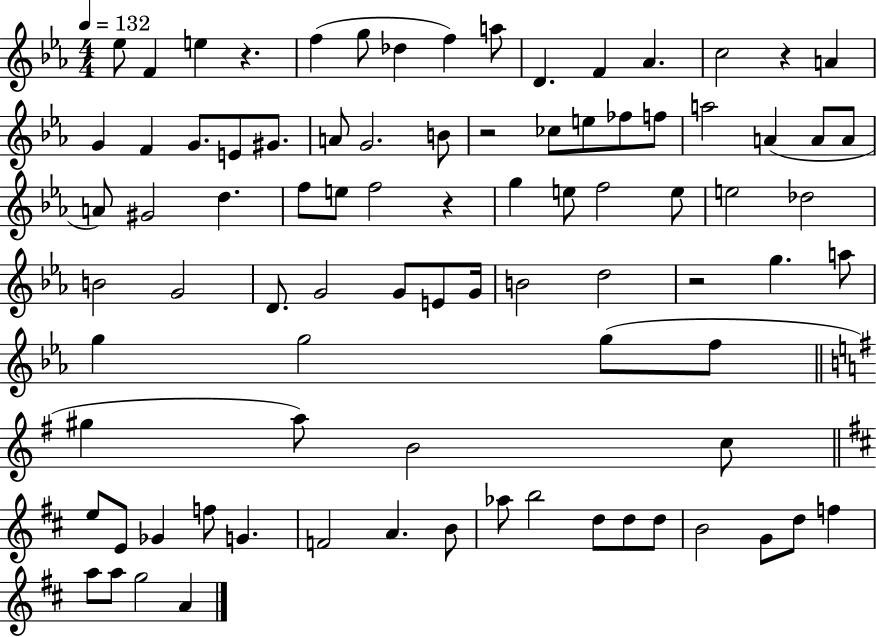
X:1
T:
M:4/4
L:1/8
Q:1/4=132
K:Eb
e F2 =e2 z3 | (f2 g _d2 f2) =a | D3 F2 A3 | c4 z2 =A2 |
G2 F2 G3/2 =E ^G3/2 | =A G6 =B | z4 _c =e _f =f | =a4 (=A2 =A =A |
=A) ^G4 d3 | f =e f4 z2 | g2 =e f4 =e | =e4 _d4 |
=B4 G4 | D3/2 G4 G =E G/2 | =B4 d4 | z4 g3 =a |
g2 g4 (g f ||
K:G
^g2 a) B4 c ||
K:Bm
e E _G2 =f =G3 | =F4 A3 B | _a b4 d d d | B4 G d =f2 |
a a g4 A2 |]